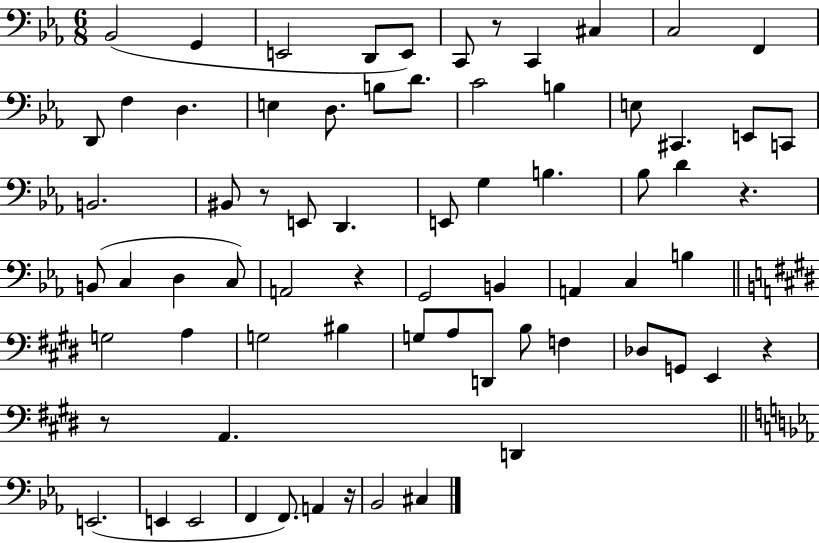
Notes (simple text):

Bb2/h G2/q E2/h D2/e E2/e C2/e R/e C2/q C#3/q C3/h F2/q D2/e F3/q D3/q. E3/q D3/e. B3/e D4/e. C4/h B3/q E3/e C#2/q. E2/e C2/e B2/h. B#2/e R/e E2/e D2/q. E2/e G3/q B3/q. Bb3/e D4/q R/q. B2/e C3/q D3/q C3/e A2/h R/q G2/h B2/q A2/q C3/q B3/q G3/h A3/q G3/h B#3/q G3/e A3/e D2/e B3/e F3/q Db3/e G2/e E2/q R/q R/e A2/q. D2/q E2/h. E2/q E2/h F2/q F2/e. A2/q R/s Bb2/h C#3/q